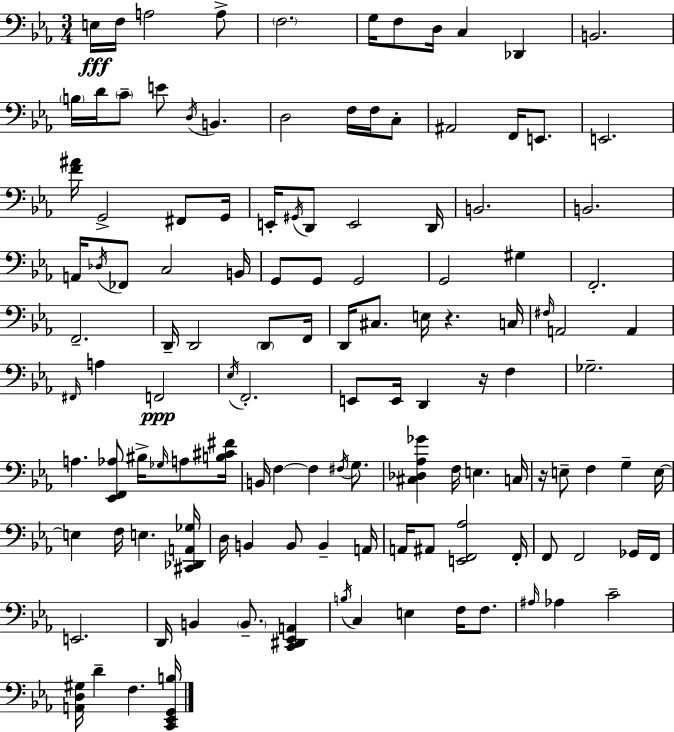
{
  \clef bass
  \numericTimeSignature
  \time 3/4
  \key ees \major
  e16\fff f16 a2 a8-> | \parenthesize f2. | g16 f8 d16 c4 des,4 | b,2. | \break \parenthesize b16 d'16 \parenthesize c'8-- e'8 \acciaccatura { d16 } b,4. | d2 f16 f16 c8-. | ais,2 f,16 e,8. | e,2. | \break <f' ais'>16 g,2-> fis,8 g,16 | e,16-. \acciaccatura { gis,16 } d,8 e,2 d,16 | b,2. | b,2. | \break a,16 \acciaccatura { des16 } fes,8 c2 b,16 | g,8 g,8 g,2 | g,2 gis4 | f,2.-. | \break f,2.-- | d,16-- d,2 \parenthesize d,8 f,16 | d,16 cis8. e16 r4. c16 | \grace { fis16 } a,2 a,4 | \break \grace { fis,16 } a4 f,2\ppp | \acciaccatura { ees16 } f,2.-. | e,8 e,16 d,4 r16 f4 | ges2.-- | \break a4. <ees, f, aes>8 bis16-> \grace { ges16 } a8 <b cis' fis'>16 | b,16 f4~ f4 \acciaccatura { fis16 } g8. | <cis des aes ges'>4 f16 e4. c16 | r16 e8-- f4 g4-- e16~ | \break e4 f16 e4. <cis, des, a, ges>16 | d16 b,4 b,8 b,4-- a,16 | a,16 ais,8 <e, f, aes>2 f,16-. | f,8 f,2 ges,16 f,16 | \break e,2. | d,16 b,4 \parenthesize b,8.-- <c, dis, ees, a,>4 | \acciaccatura { b16 } c4 e4 f16 f8. | \grace { ais16 } aes4 c'2-- | \break <a, d gis>16 d'4-- f4. <c, ees, g, b>16 | \bar "|."
}